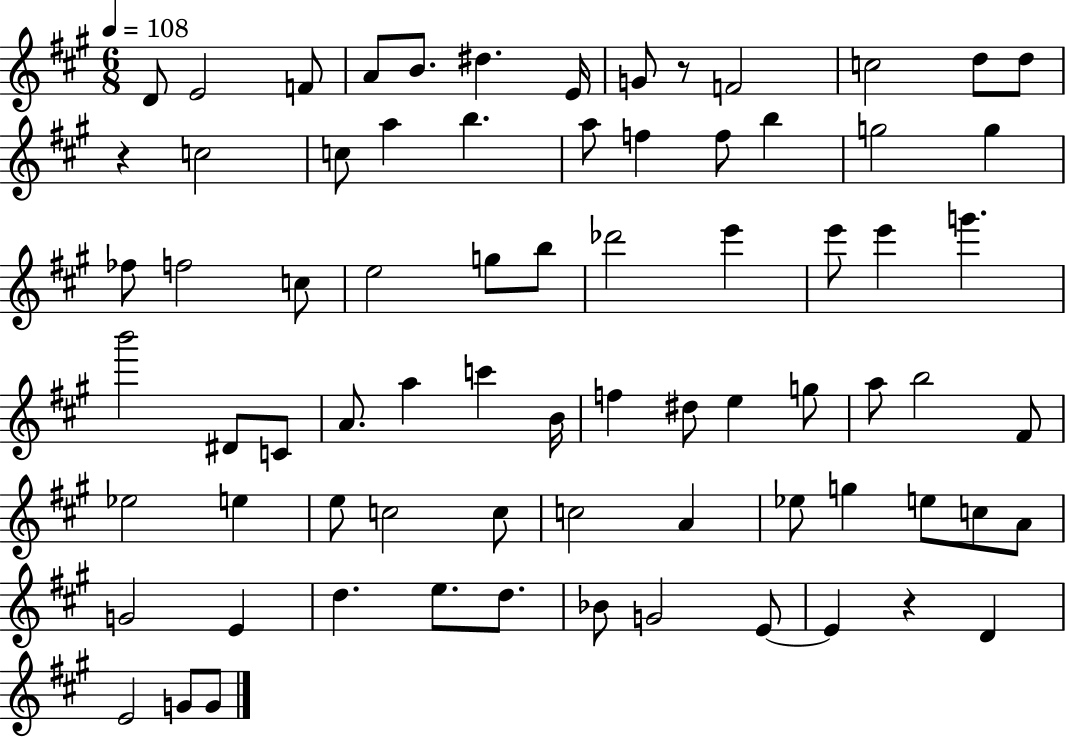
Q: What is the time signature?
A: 6/8